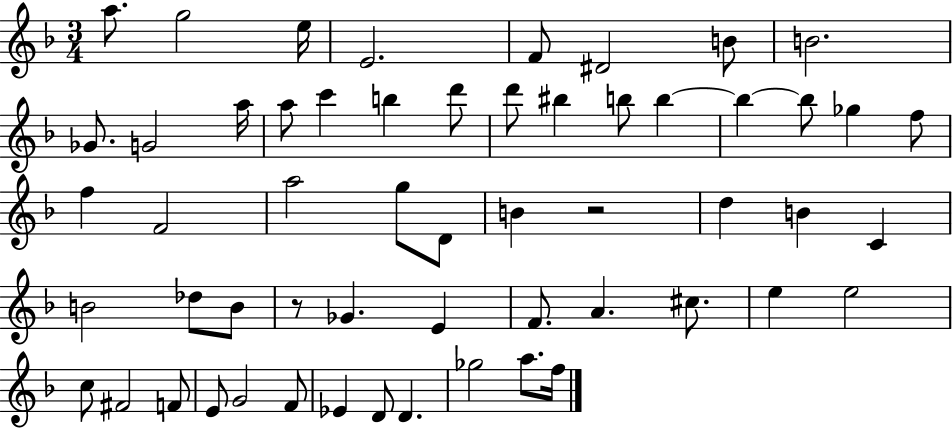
{
  \clef treble
  \numericTimeSignature
  \time 3/4
  \key f \major
  a''8. g''2 e''16 | e'2. | f'8 dis'2 b'8 | b'2. | \break ges'8. g'2 a''16 | a''8 c'''4 b''4 d'''8 | d'''8 bis''4 b''8 b''4~ | b''4~ b''8 ges''4 f''8 | \break f''4 f'2 | a''2 g''8 d'8 | b'4 r2 | d''4 b'4 c'4 | \break b'2 des''8 b'8 | r8 ges'4. e'4 | f'8. a'4. cis''8. | e''4 e''2 | \break c''8 fis'2 f'8 | e'8 g'2 f'8 | ees'4 d'8 d'4. | ges''2 a''8. f''16 | \break \bar "|."
}